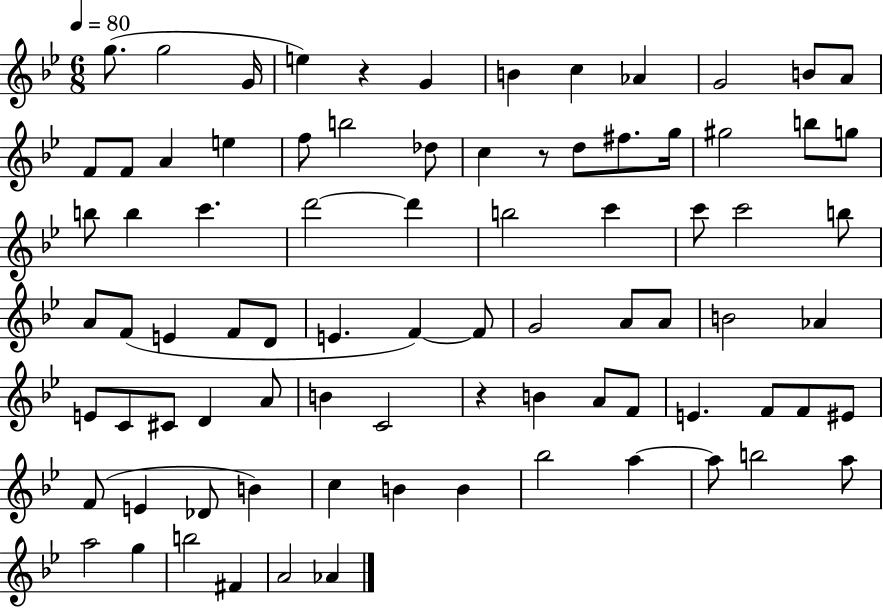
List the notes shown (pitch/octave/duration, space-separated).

G5/e. G5/h G4/s E5/q R/q G4/q B4/q C5/q Ab4/q G4/h B4/e A4/e F4/e F4/e A4/q E5/q F5/e B5/h Db5/e C5/q R/e D5/e F#5/e. G5/s G#5/h B5/e G5/e B5/e B5/q C6/q. D6/h D6/q B5/h C6/q C6/e C6/h B5/e A4/e F4/e E4/q F4/e D4/e E4/q. F4/q F4/e G4/h A4/e A4/e B4/h Ab4/q E4/e C4/e C#4/e D4/q A4/e B4/q C4/h R/q B4/q A4/e F4/e E4/q. F4/e F4/e E#4/e F4/e E4/q Db4/e B4/q C5/q B4/q B4/q Bb5/h A5/q A5/e B5/h A5/e A5/h G5/q B5/h F#4/q A4/h Ab4/q